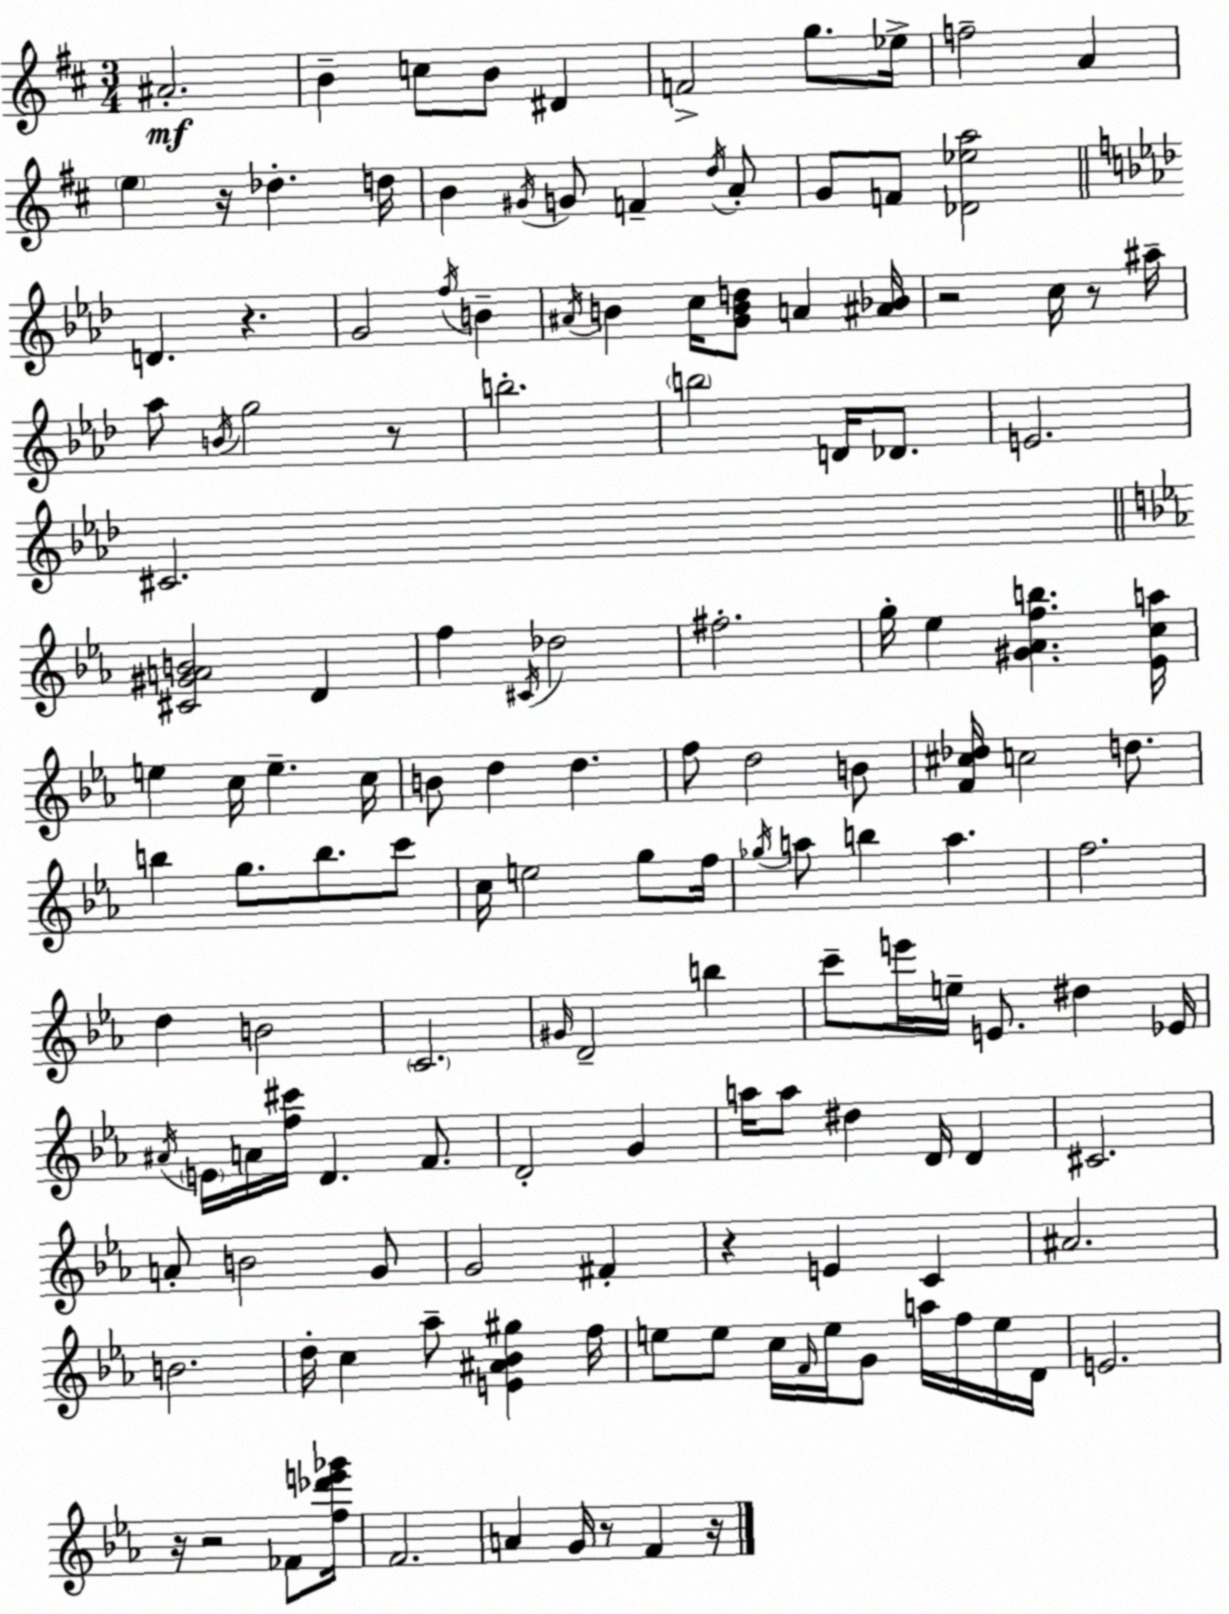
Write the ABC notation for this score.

X:1
T:
M:3/4
L:1/8
K:D
!mf!.^A6 | !tenuto!B2 =c B ^D2 | !accent!=F4 g3/2 !accent!_e/2 | !tenuto!=f4 A2 |
e2 z/2 ._d3 =d/2 | B2 {/^G/2} =G !tenuto!=F2 {/d/2} .A | G =F [_D_ea]4 ||
K:Ab
=D3 z3 | G4 {/f/2} !tenuto!=B2 | {/^A/2} =B2 c/2 [G=B=d] =A2 [^A_B]/2 | z4 c/2 z !tenuto!^a/2 |
a {/=B/2} g4 z | .=b6 | =b4 =D/2 _D3/2 | =E6 |
^C6 ||
K:Eb
[^C^G=A=B]4 D2 | f2 {/^C/2} _d4 | .^f6 | .g/2 e2 [^GAf=b]3 [Ec=a]/2 |
=e2 c/2 !tenuto!=e3 c/2 | =B d2 d3 | f d4 =B | [F^c_d]/2 =c4 =d3/2 |
=b2 g3/2 =b3/2 c' | c/2 =e4 g f/2 | {/_g/2} =a =b2 =a3 | f6 |
d2 =B4 | C6 | {^G/2} !tenuto!D4 =b2 | !tenuto!c' =e'/2 !tenuto!=e/2 =E3/2 ^d2 _E/2 |
{/^A/2} =E/2 =A/2 [f^c']/2 D3 F3/2 | .D4 G2 | =a/2 =a ^d2 =D/2 =D2 | ^C6 |
.=A =B4 G | G4 .^F2 | z2 =E2 C2 | ^A6 |
=B6 | .d/2 c2 !tenuto!a [=E^AB^g]2 f/2 | =e =e c/2 {F/2} =e/2 G =a/2 f/2 =e/2 D/2 | =E6 |
z/2 z4 _F [=f_d'=e'_g']/2 | F6 | =A2 G/2 z F2 z/2 |]